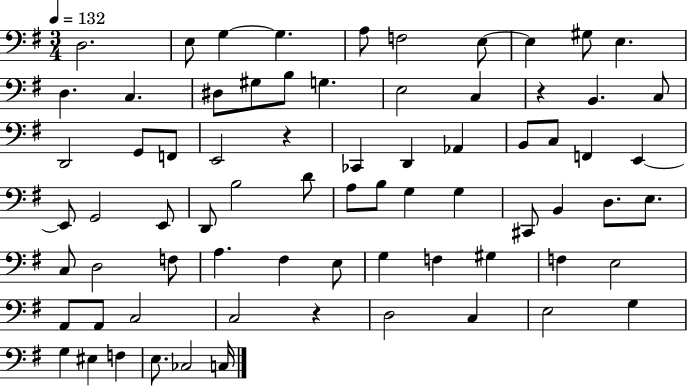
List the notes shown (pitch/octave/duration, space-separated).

D3/h. E3/e G3/q G3/q. A3/e F3/h E3/e E3/q G#3/e E3/q. D3/q. C3/q. D#3/e G#3/e B3/e G3/q. E3/h C3/q R/q B2/q. C3/e D2/h G2/e F2/e E2/h R/q Cb2/q D2/q Ab2/q B2/e C3/e F2/q E2/q E2/e G2/h E2/e D2/e B3/h D4/e A3/e B3/e G3/q G3/q C#2/e B2/q D3/e. E3/e. C3/e D3/h F3/e A3/q. F#3/q E3/e G3/q F3/q G#3/q F3/q E3/h A2/e A2/e C3/h C3/h R/q D3/h C3/q E3/h G3/q G3/q E#3/q F3/q E3/e. Cb3/h C3/s